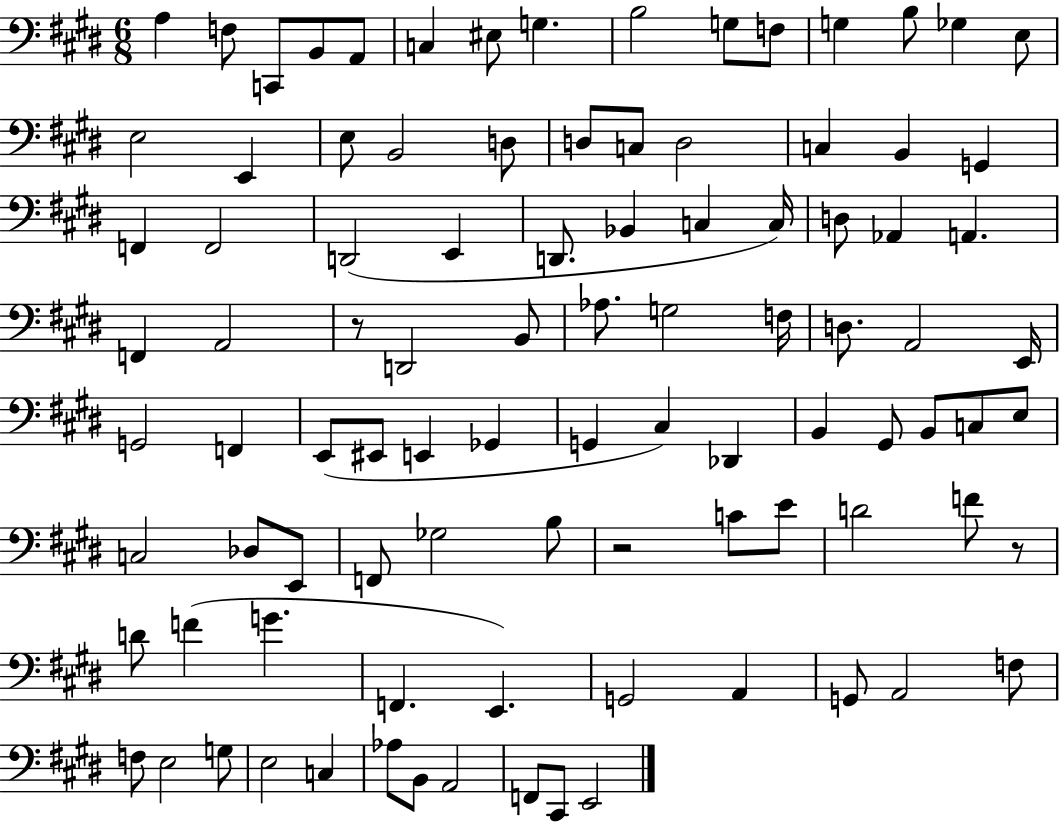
X:1
T:
M:6/8
L:1/8
K:E clef=bass
A,2 =F, =C,, B,, A,, | =C,2 ^E, =G,3 | B,4 =G, =F, | =G,2 B, _G,2 E, |
E,4 E,,2 | E, B,,4 =D, | =D, =C, =D,4 | =C,2 B,,2 =G,,2 |
=F,,2 =F,,4 | (=D,,4 E,,2 | =D,,3/2 _B,,2 =C,2 =C,/2) | =D, _A,,2 =A,,3 |
=F,,2 A,,4 | z =D,,4 B,, | _A,3/2 =G,4 =F,/2 | =D,3/2 A,,4 E,,/2 |
=G,,4 =F,,2 | (E,, ^E,, =E,,2 _G,,2 | =G,,2 C,2) _D,,2 | B,,2 G,, B,, =C, E, |
=C,4 _D, E,, | =F,, _G,4 B, | z4 =C E | =D4 =F z |
=D (=F2 =G3 | =F,,3 E,,3) | =G,,4 A,,2 | =G,, A,,4 =F, |
=F, E,4 =G, | E,4 =C,2 | _A, B,, =A,,4 | =F,, C,, E,,4 |]